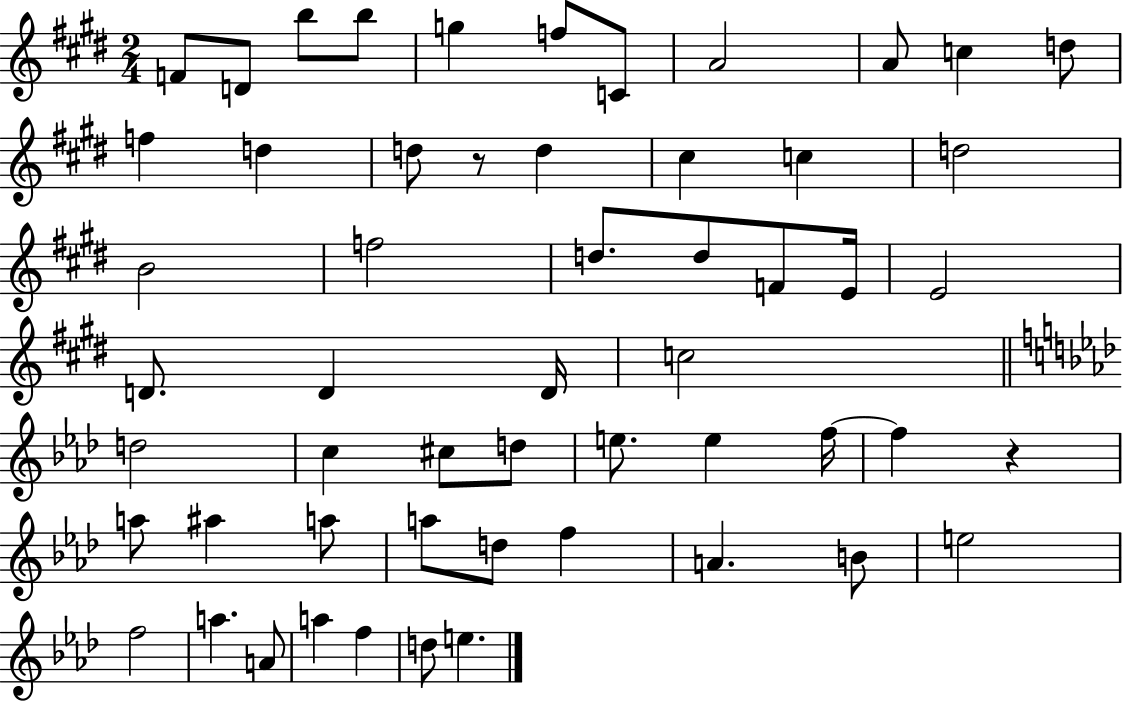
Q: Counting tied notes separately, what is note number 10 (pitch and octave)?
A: C5